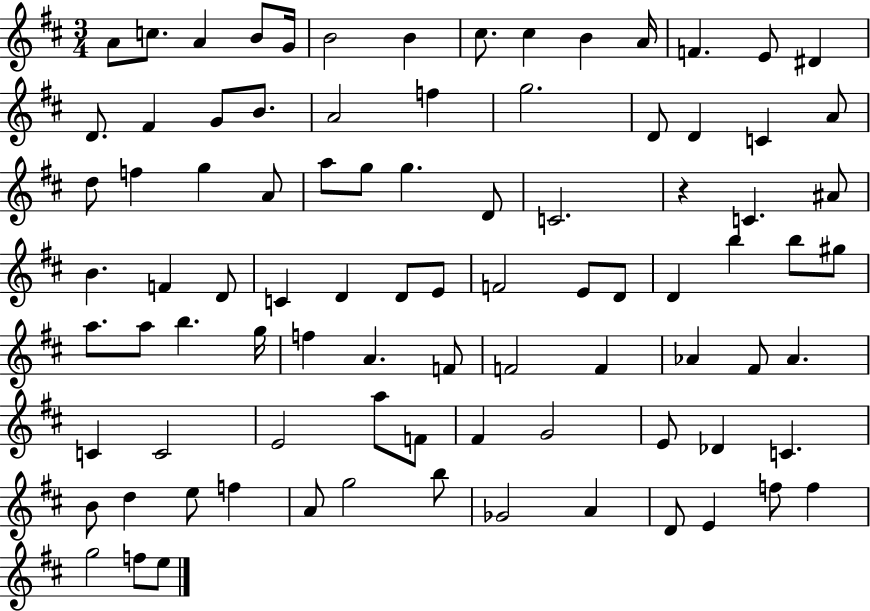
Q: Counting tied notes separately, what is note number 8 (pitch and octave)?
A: C#5